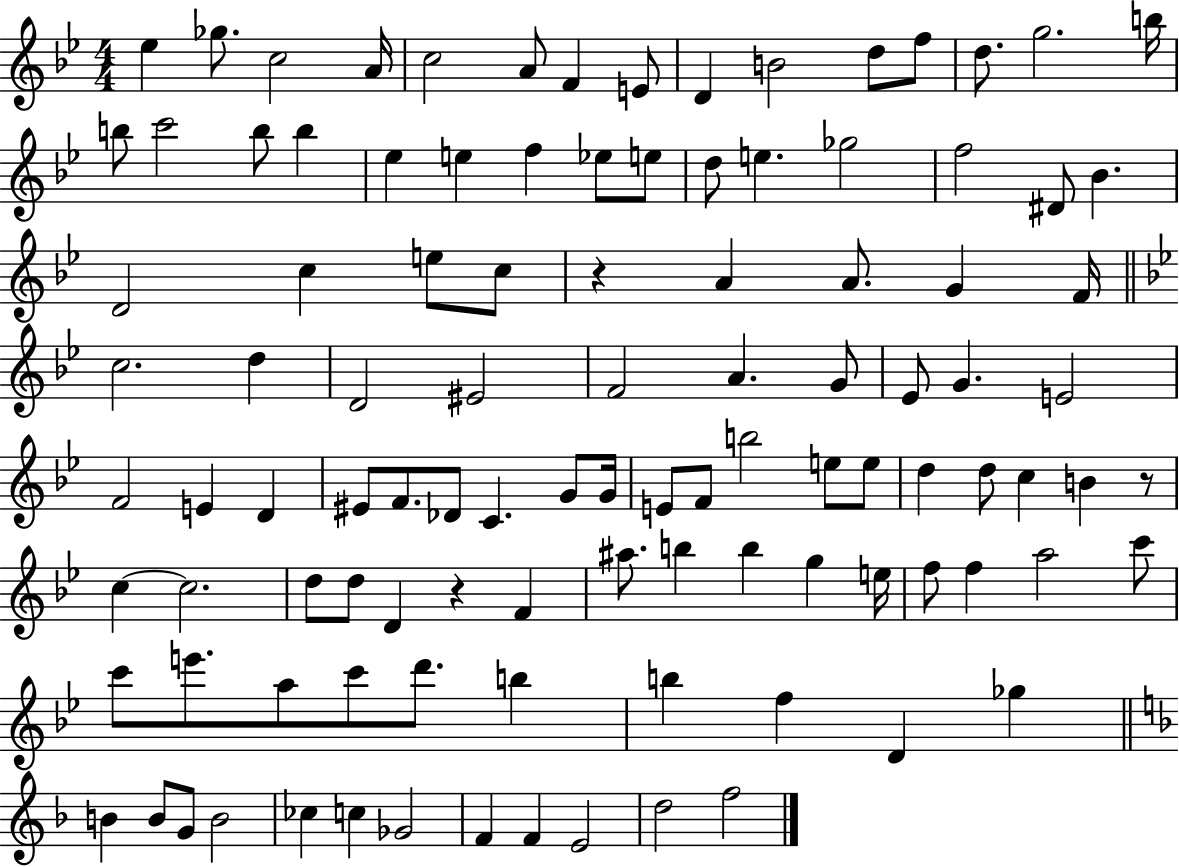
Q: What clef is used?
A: treble